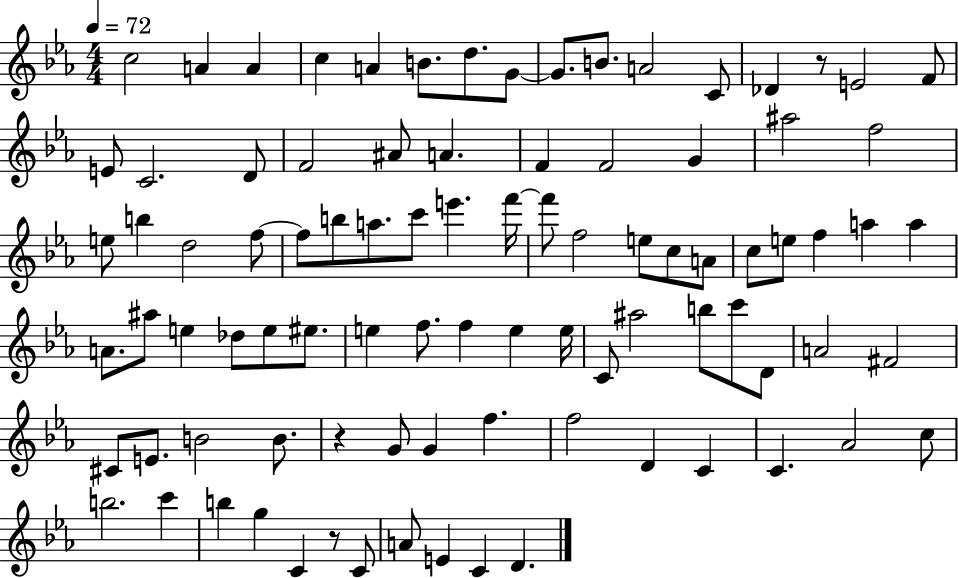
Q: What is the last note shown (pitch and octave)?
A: D4